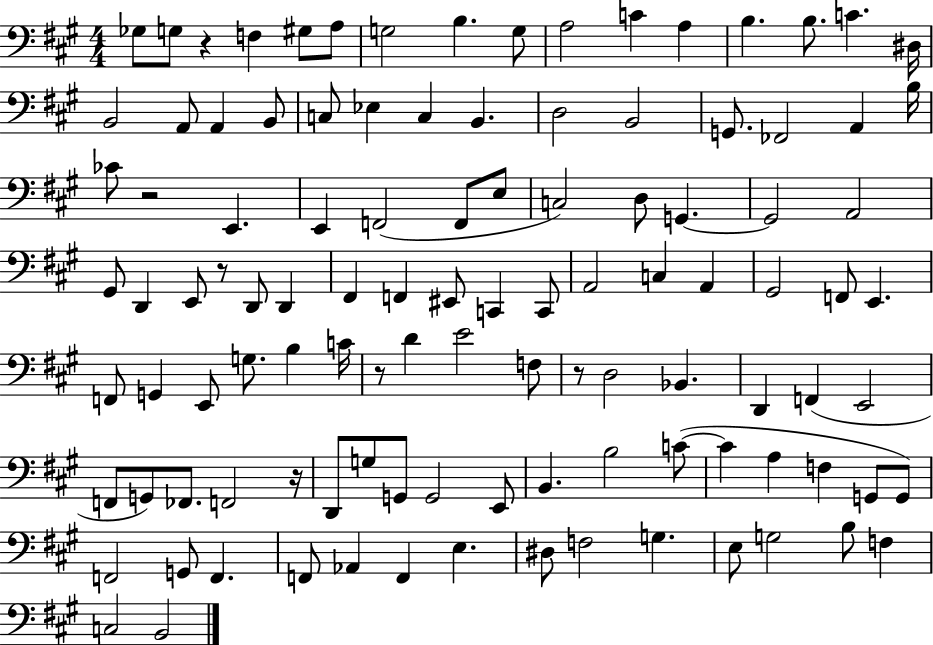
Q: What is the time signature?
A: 4/4